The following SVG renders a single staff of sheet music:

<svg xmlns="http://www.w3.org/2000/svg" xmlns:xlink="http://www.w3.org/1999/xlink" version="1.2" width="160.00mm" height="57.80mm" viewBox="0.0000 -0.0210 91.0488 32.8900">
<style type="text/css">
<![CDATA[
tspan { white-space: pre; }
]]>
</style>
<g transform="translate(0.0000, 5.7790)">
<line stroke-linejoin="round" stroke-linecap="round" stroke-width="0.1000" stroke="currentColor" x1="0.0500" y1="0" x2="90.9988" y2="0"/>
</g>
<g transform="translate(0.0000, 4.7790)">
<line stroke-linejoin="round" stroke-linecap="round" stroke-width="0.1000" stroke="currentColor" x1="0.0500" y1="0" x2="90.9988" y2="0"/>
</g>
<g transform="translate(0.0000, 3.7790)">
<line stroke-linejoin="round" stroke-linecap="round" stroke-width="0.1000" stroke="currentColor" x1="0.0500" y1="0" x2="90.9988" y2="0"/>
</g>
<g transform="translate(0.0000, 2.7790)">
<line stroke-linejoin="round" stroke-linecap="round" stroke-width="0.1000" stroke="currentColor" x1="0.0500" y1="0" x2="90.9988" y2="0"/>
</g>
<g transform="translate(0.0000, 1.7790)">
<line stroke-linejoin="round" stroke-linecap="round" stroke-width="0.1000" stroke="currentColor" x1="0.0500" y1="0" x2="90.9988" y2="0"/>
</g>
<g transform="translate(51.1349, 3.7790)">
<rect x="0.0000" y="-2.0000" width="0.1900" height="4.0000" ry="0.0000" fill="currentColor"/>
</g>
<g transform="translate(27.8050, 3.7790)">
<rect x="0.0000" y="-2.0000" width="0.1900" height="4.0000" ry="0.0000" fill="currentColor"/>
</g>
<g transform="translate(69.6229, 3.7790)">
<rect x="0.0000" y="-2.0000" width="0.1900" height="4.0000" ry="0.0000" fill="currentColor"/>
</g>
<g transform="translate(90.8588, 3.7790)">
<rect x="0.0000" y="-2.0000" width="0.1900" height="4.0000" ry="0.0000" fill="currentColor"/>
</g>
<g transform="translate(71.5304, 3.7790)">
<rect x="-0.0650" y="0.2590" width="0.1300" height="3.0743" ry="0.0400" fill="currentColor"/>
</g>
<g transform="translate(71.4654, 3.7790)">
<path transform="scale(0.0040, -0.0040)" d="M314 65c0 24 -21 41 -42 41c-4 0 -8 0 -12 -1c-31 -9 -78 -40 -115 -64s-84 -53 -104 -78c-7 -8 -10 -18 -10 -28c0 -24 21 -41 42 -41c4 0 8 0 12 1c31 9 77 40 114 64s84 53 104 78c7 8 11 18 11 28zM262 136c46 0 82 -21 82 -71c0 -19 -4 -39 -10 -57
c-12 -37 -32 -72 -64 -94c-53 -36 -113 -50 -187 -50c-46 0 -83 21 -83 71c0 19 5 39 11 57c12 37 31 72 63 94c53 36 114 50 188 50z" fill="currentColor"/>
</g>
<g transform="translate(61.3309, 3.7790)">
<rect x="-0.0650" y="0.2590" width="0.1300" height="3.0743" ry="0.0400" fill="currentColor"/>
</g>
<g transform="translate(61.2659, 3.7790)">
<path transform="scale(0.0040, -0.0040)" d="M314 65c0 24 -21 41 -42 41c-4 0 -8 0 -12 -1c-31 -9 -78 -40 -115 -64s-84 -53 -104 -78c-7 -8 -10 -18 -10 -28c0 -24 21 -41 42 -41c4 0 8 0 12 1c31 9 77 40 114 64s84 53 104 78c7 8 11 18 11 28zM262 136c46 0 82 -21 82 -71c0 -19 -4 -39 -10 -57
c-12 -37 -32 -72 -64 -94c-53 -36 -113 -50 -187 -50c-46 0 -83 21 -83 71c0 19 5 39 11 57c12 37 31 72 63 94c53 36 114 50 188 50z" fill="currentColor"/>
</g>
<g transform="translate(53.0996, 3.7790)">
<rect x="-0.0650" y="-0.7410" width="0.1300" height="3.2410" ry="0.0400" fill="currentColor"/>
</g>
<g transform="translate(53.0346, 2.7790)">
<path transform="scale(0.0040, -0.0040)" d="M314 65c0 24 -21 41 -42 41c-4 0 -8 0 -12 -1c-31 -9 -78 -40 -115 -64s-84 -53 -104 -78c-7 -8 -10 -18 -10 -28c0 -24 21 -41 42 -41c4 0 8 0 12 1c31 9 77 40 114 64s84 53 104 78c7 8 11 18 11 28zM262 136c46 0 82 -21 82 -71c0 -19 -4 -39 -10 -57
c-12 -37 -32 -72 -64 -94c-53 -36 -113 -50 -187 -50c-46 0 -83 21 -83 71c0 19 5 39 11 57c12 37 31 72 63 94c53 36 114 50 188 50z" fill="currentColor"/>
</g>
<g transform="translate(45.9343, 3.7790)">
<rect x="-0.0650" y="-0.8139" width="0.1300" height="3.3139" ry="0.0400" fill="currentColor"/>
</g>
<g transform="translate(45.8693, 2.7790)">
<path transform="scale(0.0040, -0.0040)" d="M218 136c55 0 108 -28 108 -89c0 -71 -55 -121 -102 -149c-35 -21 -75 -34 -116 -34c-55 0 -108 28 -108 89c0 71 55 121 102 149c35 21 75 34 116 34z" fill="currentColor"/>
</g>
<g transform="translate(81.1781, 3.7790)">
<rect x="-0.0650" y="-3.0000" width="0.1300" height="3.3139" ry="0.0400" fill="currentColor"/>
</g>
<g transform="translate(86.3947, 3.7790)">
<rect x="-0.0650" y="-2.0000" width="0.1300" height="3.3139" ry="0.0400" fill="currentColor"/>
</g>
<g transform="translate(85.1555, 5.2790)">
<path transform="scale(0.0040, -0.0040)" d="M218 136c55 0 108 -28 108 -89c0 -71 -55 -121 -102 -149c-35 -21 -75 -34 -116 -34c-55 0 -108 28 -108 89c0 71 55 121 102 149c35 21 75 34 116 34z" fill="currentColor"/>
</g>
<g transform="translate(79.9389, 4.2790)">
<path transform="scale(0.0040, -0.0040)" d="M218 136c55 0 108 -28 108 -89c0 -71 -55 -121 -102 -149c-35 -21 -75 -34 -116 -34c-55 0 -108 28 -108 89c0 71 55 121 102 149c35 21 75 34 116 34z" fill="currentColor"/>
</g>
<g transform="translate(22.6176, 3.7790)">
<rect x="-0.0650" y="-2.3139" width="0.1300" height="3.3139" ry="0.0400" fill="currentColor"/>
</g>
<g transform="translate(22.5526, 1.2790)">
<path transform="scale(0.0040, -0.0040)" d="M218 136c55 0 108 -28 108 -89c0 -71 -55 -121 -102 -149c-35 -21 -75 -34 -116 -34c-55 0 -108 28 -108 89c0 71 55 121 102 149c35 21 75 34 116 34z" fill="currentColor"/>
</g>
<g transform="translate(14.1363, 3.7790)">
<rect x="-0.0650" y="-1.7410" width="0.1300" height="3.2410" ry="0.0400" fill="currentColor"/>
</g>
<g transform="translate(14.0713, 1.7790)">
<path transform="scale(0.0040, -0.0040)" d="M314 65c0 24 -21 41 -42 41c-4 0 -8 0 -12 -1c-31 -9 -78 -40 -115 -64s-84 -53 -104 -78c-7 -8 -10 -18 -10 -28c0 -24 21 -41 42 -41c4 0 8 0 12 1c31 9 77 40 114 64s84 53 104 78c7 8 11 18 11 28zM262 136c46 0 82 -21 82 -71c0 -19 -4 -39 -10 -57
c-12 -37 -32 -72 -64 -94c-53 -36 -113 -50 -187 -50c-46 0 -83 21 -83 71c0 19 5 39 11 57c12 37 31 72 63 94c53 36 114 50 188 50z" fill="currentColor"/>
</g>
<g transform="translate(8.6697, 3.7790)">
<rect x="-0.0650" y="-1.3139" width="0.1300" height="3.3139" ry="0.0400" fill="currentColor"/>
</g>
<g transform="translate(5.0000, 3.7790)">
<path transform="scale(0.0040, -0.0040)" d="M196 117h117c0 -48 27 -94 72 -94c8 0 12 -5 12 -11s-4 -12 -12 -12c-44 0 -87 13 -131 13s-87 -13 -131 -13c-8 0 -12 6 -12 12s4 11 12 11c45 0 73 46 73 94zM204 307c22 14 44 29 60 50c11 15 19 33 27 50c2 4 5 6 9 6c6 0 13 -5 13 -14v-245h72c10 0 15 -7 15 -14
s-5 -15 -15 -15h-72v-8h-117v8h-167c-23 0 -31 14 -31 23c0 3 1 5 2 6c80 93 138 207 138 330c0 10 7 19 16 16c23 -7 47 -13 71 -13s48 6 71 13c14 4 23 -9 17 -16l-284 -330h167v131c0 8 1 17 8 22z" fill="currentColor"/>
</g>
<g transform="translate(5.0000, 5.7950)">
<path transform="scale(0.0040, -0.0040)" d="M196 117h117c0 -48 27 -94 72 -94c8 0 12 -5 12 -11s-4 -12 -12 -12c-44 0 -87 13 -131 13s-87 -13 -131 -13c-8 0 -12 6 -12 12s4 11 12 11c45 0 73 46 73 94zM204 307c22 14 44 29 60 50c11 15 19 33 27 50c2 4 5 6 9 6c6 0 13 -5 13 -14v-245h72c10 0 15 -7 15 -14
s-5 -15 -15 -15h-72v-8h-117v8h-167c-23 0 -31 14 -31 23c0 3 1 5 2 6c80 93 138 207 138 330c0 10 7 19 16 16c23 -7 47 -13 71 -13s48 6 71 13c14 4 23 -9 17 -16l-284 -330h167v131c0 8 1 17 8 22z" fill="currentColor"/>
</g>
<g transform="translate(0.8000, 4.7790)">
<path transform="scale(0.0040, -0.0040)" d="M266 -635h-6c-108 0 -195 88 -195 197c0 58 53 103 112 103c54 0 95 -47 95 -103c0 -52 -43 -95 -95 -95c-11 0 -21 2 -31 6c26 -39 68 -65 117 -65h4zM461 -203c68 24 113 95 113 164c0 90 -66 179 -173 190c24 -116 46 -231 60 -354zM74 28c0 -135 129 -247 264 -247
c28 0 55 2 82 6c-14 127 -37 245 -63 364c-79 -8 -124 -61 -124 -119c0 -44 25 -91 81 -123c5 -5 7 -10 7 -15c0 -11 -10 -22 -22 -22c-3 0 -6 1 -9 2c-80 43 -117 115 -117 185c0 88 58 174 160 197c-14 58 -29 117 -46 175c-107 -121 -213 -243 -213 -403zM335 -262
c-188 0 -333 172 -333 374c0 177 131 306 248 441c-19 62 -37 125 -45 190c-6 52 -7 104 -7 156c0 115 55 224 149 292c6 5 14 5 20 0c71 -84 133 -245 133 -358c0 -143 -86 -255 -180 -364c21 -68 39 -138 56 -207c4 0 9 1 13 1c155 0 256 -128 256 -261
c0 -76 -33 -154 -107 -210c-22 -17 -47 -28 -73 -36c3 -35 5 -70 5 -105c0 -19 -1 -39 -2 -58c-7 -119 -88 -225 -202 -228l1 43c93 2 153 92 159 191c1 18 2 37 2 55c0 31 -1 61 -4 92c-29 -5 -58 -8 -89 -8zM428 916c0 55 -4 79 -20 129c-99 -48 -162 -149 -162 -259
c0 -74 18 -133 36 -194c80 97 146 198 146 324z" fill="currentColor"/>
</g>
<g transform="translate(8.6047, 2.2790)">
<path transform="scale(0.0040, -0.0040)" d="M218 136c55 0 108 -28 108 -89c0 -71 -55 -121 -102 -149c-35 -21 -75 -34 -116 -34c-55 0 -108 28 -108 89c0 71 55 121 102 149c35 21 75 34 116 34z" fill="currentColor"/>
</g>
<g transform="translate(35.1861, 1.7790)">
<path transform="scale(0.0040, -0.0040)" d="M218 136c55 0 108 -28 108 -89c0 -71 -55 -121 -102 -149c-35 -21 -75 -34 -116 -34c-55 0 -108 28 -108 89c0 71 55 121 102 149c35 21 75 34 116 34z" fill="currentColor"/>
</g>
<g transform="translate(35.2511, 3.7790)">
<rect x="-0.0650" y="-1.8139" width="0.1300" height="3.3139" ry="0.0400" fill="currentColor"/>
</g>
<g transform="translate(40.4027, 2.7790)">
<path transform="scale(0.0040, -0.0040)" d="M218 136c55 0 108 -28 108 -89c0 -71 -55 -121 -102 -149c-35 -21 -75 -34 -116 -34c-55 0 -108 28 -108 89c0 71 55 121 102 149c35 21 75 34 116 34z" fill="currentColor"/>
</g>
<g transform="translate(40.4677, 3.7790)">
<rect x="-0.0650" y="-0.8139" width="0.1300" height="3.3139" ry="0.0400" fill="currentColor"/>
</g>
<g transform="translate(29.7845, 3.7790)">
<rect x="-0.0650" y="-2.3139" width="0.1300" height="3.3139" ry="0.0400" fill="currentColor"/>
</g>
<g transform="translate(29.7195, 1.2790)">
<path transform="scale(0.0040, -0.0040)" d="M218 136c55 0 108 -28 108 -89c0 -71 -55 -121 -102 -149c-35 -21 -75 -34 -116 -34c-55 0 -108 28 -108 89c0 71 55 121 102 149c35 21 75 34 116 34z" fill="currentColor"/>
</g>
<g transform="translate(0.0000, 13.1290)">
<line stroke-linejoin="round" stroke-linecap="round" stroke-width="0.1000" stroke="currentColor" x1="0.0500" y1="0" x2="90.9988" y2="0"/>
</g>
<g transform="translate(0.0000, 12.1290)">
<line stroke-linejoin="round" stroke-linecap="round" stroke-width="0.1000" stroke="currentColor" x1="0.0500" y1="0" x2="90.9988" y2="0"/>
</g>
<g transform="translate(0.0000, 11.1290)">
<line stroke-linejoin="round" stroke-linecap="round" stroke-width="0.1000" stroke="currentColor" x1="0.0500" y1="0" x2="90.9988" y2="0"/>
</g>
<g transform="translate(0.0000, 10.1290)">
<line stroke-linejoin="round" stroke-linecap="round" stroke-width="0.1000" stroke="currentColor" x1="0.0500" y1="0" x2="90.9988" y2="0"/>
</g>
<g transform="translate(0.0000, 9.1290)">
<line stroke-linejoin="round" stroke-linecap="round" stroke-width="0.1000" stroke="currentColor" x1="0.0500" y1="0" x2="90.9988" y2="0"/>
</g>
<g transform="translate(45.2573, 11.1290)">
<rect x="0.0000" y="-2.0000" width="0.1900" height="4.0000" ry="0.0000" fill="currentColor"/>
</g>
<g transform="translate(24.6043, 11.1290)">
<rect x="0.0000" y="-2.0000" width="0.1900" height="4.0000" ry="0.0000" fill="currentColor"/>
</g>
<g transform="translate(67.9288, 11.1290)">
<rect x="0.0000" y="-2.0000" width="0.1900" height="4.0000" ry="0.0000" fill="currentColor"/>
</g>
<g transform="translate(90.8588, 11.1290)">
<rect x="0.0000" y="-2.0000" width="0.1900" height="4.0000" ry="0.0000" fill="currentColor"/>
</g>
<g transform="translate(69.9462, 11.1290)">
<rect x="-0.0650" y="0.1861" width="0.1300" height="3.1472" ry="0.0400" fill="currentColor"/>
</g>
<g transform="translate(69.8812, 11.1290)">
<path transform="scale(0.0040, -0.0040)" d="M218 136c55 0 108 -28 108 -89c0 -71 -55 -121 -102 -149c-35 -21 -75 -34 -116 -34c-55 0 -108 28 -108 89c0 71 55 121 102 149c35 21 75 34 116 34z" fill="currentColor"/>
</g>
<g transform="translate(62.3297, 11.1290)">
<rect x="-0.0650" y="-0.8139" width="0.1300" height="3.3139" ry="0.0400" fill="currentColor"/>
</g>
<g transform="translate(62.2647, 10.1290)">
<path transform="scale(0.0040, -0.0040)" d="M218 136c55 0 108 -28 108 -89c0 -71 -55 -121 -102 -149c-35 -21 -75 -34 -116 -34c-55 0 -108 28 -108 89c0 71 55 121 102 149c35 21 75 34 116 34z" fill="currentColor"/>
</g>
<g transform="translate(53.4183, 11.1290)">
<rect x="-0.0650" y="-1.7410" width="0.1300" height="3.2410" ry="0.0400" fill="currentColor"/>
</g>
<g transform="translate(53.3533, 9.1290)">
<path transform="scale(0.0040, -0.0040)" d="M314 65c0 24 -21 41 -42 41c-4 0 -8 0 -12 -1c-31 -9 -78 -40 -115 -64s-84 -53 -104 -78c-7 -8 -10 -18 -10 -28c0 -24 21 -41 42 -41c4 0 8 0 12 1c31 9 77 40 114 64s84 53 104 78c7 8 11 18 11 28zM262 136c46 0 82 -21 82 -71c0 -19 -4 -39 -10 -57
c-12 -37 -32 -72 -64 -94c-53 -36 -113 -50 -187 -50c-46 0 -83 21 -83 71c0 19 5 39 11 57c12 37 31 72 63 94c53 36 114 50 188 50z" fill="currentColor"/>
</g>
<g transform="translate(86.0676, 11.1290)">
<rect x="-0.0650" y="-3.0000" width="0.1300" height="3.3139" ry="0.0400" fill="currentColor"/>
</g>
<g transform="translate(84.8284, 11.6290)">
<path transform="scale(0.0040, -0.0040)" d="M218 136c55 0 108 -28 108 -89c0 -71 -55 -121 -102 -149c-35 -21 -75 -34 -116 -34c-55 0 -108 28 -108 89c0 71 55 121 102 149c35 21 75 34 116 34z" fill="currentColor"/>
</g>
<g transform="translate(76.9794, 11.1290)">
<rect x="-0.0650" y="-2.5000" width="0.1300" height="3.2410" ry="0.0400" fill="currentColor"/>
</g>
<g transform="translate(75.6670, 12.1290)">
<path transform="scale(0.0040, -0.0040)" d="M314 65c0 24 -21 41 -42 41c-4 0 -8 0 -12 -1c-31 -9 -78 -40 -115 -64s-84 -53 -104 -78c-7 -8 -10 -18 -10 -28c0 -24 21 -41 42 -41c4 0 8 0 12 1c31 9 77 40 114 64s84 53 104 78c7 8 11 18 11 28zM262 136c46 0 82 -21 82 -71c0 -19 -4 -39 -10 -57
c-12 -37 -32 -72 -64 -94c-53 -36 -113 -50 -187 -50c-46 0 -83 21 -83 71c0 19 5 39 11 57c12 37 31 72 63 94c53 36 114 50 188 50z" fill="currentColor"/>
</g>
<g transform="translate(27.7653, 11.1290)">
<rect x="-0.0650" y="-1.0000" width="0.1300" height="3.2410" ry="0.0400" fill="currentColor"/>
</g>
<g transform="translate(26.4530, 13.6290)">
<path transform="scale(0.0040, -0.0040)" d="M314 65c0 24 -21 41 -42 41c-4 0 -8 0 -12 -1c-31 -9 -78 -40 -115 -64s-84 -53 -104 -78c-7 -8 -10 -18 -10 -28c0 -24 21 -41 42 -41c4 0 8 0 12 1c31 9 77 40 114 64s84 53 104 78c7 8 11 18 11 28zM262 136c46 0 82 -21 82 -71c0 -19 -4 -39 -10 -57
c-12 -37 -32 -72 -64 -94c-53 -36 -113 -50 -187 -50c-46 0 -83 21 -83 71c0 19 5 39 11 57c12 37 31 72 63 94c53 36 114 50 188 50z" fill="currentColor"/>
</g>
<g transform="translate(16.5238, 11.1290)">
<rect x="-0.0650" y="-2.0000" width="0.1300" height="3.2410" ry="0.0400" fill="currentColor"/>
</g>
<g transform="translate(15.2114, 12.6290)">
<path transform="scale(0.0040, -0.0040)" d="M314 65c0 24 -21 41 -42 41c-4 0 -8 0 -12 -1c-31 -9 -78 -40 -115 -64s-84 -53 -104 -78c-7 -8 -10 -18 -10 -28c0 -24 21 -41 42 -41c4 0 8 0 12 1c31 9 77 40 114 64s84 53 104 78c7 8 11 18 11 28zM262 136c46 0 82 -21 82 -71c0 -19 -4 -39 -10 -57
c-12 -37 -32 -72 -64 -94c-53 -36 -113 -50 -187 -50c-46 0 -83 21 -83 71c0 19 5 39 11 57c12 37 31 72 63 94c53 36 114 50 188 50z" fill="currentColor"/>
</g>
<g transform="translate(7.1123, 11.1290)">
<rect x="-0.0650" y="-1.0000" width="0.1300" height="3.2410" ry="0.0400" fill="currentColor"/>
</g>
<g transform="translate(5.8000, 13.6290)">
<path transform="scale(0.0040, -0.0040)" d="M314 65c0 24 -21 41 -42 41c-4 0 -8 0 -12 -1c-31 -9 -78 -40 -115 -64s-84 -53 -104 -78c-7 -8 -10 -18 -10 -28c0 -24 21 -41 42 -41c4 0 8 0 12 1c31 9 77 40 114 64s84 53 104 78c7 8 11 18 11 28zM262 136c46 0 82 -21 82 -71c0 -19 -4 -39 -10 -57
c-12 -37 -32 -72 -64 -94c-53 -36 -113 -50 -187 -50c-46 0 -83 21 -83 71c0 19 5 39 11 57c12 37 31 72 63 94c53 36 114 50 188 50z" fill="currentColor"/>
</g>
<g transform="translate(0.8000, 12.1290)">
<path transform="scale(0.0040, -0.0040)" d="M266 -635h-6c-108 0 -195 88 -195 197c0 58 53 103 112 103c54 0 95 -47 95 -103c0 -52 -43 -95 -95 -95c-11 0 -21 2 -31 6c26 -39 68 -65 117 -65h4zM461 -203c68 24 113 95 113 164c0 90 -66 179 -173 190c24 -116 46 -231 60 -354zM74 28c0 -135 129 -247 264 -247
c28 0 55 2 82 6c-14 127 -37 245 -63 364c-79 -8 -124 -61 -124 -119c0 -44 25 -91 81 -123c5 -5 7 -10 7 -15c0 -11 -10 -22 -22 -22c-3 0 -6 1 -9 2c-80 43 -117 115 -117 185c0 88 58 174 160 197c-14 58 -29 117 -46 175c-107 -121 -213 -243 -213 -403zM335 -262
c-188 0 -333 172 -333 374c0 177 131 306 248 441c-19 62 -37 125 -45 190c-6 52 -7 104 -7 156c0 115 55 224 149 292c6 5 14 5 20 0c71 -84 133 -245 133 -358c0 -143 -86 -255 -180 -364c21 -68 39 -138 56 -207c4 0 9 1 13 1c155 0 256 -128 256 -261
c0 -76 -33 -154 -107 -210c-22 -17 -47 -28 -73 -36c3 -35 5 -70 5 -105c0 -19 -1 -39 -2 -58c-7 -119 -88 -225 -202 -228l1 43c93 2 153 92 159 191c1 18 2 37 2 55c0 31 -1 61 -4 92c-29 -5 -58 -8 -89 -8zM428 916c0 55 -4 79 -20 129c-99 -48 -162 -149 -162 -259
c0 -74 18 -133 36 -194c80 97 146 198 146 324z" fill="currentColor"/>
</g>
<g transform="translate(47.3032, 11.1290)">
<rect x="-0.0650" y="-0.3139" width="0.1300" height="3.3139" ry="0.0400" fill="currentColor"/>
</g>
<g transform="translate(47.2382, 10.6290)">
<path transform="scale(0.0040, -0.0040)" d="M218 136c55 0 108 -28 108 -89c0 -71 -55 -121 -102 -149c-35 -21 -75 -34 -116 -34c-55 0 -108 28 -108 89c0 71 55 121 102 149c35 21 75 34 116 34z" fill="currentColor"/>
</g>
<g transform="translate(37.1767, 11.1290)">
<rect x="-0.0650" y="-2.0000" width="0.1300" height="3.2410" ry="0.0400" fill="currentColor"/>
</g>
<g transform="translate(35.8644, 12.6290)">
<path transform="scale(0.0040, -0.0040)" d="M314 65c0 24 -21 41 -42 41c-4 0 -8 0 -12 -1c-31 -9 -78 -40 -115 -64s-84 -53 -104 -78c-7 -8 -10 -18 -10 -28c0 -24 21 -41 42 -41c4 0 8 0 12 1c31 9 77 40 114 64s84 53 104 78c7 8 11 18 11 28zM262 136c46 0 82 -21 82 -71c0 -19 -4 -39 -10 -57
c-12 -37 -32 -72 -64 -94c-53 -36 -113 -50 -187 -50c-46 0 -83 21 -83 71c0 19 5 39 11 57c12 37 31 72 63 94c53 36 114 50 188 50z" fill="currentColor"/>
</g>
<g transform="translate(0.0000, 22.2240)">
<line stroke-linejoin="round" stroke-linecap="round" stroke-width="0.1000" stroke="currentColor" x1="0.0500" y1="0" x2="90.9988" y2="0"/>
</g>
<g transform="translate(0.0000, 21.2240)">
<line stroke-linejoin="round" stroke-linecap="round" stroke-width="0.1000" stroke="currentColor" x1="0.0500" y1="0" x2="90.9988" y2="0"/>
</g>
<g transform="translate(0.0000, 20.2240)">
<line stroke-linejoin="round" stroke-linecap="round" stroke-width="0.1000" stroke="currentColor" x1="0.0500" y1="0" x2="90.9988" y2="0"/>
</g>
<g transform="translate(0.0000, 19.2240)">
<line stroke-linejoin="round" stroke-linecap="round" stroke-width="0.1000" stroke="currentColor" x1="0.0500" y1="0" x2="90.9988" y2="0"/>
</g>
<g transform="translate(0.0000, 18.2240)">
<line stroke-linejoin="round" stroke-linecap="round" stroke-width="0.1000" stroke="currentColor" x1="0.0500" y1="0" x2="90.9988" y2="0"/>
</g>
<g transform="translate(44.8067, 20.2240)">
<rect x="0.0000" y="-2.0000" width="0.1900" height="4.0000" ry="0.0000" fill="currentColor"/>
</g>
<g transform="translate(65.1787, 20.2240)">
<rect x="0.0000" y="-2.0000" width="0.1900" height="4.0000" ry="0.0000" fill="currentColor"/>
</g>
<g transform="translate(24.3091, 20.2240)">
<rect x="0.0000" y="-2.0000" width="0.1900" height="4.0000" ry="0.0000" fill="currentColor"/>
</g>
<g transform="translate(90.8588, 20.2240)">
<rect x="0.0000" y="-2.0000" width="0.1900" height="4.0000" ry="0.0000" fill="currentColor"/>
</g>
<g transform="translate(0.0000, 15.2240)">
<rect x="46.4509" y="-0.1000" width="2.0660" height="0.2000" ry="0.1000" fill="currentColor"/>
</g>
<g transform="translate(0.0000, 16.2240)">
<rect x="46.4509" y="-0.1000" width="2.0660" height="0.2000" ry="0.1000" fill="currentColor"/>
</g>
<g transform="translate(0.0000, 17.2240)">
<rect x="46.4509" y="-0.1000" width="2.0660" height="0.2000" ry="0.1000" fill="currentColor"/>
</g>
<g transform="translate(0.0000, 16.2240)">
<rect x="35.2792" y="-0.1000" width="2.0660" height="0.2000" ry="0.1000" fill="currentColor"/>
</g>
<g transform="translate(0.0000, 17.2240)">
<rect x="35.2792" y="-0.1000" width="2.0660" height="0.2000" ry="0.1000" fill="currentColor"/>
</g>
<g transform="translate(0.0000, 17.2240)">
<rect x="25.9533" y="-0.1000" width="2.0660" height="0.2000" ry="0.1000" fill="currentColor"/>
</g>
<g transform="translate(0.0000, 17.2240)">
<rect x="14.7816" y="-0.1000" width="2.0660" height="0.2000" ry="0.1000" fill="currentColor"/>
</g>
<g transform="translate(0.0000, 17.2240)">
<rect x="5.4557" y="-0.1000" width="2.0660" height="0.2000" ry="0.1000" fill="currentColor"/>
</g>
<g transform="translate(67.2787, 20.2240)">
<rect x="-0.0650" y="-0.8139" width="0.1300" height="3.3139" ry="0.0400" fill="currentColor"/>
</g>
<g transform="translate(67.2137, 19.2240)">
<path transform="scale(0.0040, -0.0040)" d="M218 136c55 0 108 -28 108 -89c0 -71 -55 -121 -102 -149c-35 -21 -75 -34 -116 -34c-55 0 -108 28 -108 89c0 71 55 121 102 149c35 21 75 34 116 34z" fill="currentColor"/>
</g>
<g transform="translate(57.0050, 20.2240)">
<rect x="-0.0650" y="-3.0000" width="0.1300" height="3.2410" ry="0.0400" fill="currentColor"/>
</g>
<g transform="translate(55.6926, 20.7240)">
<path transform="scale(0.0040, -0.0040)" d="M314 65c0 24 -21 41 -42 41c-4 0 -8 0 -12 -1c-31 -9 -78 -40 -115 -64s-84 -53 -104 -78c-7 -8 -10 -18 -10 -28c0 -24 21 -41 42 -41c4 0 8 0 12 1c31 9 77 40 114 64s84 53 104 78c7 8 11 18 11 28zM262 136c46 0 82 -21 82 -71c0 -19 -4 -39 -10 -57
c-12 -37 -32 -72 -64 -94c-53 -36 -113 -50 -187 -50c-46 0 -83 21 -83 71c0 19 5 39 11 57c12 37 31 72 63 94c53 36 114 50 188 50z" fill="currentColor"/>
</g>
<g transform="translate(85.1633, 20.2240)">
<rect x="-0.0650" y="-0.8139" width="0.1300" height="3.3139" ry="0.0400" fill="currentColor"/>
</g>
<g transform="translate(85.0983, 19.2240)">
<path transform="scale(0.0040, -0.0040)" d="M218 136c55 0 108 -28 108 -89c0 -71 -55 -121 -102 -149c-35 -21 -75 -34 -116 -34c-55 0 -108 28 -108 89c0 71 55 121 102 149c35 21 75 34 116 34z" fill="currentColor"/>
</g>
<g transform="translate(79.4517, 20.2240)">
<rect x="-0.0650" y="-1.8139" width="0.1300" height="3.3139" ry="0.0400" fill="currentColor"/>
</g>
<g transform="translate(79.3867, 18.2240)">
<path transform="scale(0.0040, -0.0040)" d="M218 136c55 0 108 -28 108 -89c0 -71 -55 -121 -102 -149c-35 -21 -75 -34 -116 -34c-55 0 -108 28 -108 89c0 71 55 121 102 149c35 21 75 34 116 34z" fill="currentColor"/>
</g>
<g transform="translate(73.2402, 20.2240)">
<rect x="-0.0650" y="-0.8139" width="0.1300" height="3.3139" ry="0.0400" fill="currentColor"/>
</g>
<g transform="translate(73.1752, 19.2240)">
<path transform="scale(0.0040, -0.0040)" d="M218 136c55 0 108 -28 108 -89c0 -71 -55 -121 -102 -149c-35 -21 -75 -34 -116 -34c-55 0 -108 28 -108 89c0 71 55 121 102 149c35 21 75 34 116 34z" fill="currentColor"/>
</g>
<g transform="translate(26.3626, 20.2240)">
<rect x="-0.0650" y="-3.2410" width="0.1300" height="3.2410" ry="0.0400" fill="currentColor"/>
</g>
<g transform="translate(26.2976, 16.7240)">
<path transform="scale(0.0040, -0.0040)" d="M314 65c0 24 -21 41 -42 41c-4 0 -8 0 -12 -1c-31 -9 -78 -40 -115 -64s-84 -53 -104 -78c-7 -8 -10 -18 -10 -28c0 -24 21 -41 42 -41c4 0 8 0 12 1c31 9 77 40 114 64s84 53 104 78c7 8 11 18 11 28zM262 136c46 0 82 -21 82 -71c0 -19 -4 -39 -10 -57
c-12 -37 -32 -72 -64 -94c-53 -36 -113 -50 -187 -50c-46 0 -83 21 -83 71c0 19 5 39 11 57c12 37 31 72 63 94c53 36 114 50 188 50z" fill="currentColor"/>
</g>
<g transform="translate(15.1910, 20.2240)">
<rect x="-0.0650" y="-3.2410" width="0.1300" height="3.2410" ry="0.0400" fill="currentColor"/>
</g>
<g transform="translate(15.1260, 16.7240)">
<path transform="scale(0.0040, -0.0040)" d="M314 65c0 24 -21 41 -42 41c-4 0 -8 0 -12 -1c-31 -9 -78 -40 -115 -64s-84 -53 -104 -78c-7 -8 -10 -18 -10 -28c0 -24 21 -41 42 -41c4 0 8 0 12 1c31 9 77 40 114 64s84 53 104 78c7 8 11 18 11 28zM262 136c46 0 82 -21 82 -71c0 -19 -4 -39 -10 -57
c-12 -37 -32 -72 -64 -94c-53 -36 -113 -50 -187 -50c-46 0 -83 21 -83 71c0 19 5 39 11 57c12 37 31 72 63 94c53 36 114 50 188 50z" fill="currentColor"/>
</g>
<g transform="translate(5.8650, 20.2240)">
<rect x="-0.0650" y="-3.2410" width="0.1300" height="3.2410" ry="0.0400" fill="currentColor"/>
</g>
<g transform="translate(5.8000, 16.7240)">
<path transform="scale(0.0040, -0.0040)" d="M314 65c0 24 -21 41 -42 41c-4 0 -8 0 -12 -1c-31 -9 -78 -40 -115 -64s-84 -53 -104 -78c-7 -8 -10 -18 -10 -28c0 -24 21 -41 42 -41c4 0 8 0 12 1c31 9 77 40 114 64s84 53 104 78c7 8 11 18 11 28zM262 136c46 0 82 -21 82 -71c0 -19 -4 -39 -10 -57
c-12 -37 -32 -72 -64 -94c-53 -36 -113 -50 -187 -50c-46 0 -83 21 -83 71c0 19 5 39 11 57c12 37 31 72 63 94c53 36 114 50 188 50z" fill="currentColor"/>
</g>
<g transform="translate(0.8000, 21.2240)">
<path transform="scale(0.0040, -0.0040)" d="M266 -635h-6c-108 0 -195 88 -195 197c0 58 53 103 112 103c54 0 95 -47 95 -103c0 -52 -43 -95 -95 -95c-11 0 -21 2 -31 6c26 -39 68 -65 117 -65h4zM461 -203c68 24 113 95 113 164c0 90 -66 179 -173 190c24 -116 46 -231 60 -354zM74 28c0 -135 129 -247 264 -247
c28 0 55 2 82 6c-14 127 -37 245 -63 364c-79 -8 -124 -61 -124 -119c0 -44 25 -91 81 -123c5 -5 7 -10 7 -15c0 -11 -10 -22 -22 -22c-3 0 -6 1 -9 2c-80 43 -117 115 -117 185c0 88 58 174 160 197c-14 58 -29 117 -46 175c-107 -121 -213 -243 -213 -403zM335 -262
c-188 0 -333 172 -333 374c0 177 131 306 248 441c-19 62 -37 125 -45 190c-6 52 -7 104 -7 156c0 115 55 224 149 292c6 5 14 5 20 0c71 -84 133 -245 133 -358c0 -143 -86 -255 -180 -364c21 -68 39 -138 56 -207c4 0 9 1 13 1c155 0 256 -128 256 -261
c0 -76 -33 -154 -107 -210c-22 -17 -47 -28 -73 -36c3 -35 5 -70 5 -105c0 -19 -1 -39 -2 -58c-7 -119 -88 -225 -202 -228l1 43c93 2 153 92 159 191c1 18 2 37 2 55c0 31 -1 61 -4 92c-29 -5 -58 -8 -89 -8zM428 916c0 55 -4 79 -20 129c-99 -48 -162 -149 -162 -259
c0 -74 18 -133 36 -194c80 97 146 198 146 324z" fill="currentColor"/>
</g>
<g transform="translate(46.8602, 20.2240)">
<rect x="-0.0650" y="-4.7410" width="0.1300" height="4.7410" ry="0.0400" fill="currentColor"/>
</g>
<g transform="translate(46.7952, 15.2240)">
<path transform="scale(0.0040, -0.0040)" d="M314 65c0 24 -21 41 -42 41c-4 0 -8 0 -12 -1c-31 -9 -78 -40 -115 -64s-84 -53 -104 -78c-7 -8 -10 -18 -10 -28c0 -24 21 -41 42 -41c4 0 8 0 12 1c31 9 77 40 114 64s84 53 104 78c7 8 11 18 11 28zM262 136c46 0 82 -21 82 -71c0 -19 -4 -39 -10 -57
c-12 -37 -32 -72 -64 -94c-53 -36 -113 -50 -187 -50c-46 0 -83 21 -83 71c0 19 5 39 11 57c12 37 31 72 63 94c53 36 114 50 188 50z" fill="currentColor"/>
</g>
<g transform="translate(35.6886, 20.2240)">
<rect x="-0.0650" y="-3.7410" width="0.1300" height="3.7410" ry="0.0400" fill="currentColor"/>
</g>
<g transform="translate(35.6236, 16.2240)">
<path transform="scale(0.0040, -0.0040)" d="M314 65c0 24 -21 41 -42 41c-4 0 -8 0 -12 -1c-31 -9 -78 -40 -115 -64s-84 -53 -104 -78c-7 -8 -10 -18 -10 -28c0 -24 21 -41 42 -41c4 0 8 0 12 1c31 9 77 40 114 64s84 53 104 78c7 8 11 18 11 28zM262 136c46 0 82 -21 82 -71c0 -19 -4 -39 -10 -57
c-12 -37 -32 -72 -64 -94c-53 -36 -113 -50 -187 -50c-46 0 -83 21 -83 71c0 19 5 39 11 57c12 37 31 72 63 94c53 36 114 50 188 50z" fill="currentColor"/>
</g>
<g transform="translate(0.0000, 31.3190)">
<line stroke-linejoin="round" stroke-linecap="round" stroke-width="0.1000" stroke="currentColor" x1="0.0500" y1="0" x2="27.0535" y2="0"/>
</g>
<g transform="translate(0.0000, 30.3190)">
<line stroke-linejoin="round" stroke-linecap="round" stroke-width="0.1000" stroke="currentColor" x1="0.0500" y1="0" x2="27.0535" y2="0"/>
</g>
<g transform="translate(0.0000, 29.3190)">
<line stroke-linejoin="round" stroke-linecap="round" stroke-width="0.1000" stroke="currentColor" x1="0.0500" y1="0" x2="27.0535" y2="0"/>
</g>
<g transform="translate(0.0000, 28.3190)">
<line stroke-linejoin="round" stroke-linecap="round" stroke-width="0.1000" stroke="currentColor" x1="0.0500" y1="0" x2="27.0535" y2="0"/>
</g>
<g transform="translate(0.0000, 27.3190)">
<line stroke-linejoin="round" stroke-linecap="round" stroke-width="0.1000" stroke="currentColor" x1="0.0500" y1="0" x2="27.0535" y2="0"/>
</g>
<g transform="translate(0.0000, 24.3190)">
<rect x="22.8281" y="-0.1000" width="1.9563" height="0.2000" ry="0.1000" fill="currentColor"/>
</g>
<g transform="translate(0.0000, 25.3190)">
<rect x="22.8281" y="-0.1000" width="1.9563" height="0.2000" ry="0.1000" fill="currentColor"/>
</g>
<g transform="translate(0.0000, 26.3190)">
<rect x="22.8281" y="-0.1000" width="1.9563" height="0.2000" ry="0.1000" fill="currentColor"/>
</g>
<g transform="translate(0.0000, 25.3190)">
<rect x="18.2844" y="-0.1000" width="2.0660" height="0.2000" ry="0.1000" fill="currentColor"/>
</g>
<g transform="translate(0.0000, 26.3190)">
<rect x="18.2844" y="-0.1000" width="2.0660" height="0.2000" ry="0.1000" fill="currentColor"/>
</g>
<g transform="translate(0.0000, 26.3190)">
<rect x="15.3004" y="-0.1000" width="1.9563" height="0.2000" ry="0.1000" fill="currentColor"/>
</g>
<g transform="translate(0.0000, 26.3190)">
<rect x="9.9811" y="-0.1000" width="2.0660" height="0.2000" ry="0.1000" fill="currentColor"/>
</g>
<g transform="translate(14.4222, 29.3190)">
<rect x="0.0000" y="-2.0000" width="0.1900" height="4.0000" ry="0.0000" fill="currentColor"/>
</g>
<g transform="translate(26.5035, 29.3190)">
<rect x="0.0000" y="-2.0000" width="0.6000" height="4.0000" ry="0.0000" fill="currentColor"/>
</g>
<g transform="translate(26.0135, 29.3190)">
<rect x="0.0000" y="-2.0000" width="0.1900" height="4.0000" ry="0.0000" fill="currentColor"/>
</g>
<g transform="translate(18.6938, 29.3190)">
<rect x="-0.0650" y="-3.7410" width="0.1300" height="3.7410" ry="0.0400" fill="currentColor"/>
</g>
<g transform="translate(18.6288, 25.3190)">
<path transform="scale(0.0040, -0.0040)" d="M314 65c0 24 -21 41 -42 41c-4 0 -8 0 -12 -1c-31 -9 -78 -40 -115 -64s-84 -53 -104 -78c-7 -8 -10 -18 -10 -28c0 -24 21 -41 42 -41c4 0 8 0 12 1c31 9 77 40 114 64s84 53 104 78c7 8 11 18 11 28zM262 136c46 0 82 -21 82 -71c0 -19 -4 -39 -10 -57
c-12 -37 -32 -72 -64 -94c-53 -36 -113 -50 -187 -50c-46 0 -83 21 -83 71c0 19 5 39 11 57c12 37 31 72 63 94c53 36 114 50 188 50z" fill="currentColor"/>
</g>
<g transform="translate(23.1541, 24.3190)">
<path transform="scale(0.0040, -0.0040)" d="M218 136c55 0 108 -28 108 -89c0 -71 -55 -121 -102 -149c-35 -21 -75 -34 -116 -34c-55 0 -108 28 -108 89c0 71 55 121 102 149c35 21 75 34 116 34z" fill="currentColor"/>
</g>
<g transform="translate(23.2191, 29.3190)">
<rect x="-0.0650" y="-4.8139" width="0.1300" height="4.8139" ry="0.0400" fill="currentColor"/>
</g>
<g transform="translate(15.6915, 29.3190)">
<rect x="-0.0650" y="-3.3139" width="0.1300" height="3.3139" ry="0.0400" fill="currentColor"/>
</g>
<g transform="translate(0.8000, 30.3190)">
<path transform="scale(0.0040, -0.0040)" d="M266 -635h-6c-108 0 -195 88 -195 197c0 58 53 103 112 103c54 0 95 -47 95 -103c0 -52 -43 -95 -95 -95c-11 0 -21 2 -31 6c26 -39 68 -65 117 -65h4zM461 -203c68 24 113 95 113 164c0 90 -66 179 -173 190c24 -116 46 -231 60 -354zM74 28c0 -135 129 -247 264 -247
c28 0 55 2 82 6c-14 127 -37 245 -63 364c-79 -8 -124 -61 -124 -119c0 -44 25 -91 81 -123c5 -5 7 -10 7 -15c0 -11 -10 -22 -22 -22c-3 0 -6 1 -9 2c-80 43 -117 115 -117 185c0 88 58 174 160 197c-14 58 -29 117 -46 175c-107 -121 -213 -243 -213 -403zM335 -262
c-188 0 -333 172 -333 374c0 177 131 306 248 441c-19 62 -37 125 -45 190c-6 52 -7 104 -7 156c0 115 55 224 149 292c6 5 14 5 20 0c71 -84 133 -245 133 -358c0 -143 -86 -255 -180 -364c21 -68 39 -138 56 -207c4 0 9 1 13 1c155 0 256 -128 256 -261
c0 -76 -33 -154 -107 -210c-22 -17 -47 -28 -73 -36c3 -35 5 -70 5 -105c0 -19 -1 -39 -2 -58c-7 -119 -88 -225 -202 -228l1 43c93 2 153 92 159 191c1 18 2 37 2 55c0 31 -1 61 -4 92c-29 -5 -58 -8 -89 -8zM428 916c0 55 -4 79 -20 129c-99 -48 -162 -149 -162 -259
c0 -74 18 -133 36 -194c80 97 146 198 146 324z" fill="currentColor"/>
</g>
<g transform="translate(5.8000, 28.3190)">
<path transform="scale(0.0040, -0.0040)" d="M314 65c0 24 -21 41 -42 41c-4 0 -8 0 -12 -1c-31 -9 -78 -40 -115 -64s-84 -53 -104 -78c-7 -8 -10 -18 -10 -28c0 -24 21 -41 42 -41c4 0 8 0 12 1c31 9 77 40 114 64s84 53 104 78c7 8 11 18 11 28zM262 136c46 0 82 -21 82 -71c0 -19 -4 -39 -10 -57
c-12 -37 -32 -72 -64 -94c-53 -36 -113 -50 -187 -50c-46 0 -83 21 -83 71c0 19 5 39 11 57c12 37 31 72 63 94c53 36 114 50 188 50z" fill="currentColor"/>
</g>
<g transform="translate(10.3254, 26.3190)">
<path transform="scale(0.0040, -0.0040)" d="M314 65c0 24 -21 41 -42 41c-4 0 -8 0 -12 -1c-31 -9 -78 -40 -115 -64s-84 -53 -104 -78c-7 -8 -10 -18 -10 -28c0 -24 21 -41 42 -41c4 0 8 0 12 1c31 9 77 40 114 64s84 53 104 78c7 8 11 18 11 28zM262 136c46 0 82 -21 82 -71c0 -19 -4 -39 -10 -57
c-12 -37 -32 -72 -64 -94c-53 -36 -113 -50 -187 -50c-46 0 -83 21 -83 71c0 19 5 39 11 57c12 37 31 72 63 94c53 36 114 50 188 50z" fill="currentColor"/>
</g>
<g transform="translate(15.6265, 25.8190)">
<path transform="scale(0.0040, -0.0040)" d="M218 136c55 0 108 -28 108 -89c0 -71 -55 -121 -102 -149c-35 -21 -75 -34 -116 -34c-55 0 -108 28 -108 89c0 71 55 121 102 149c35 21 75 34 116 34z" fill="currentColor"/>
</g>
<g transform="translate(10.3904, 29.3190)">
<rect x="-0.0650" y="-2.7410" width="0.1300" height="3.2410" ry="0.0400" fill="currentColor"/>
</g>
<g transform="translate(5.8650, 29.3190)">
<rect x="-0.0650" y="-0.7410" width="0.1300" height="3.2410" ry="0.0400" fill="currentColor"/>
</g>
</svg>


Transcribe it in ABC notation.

X:1
T:
M:4/4
L:1/8
K:C
e2 f4 g2 | g2 f2 d2 d2 | d4 B4 | B4 A2 F2 |
D4 F4 | D4 F4 | c2 f4 d2 | B2 G4 A2 |
b4 b4 | b4 c'4 | e'4 A4 | d2 d2 f2 d2 |
d4 a4 | b2 c'4 e'2 |]